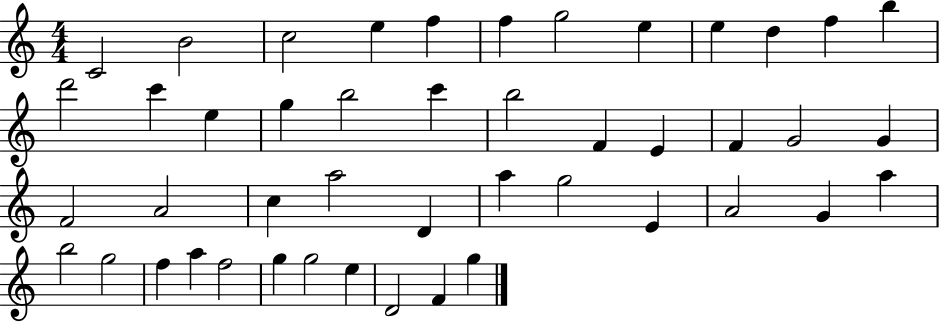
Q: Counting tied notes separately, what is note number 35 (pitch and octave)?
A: A5